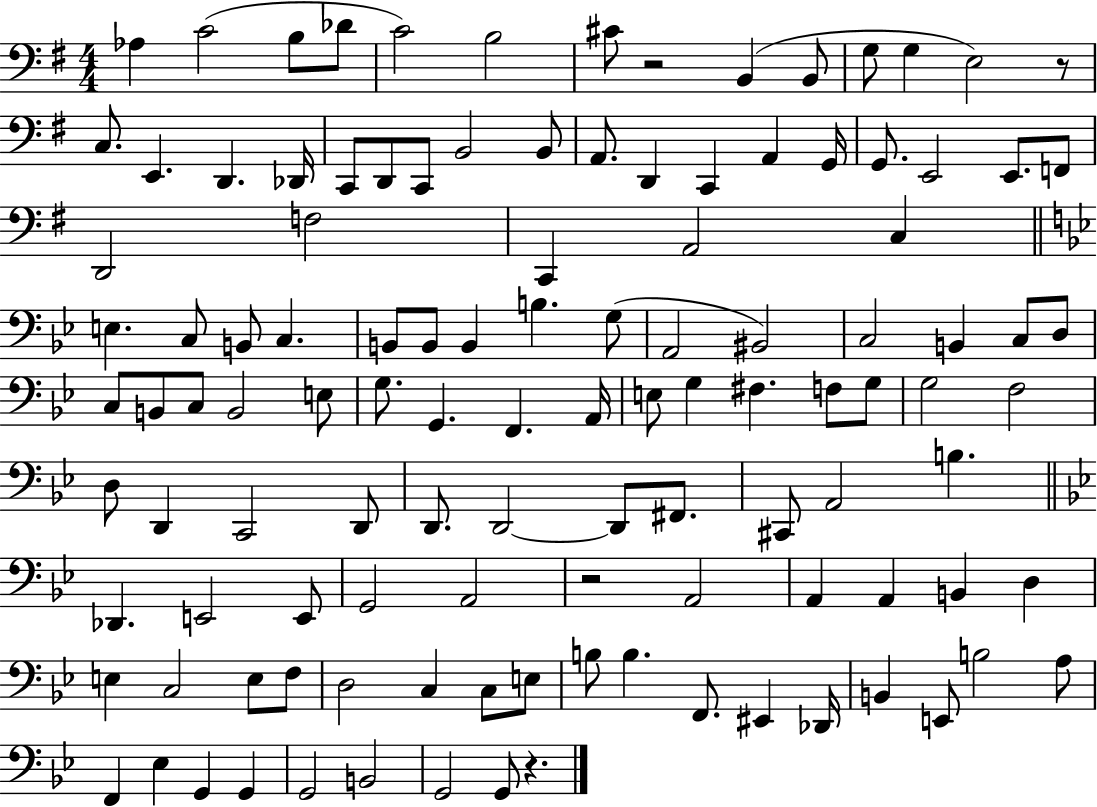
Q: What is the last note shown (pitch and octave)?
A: G2